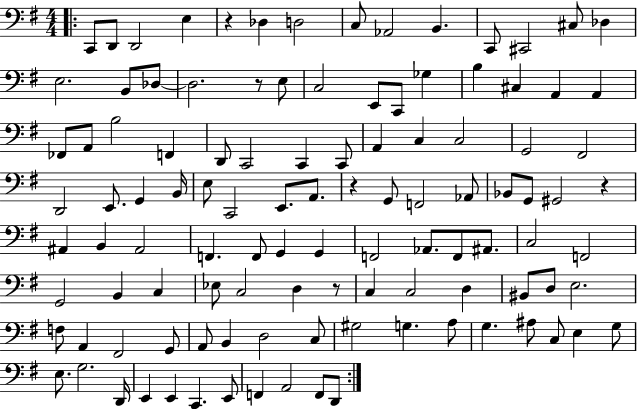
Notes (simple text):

C2/e D2/e D2/h E3/q R/q Db3/q D3/h C3/e Ab2/h B2/q. C2/e C#2/h C#3/e Db3/q E3/h. B2/e Db3/e Db3/h. R/e E3/e C3/h E2/e C2/e Gb3/q B3/q C#3/q A2/q A2/q Fb2/e A2/e B3/h F2/q D2/e C2/h C2/q C2/e A2/q C3/q C3/h G2/h F#2/h D2/h E2/e. G2/q B2/s E3/e C2/h E2/e. A2/e. R/q G2/e F2/h Ab2/e Bb2/e G2/e G#2/h R/q A#2/q B2/q A#2/h F2/q. F2/e G2/q G2/q F2/h Ab2/e. F2/e A#2/e. C3/h F2/h G2/h B2/q C3/q Eb3/e C3/h D3/q R/e C3/q C3/h D3/q B#2/e D3/e E3/h. F3/e A2/q F#2/h G2/e A2/e B2/q D3/h C3/e G#3/h G3/q. A3/e G3/q. A#3/e C3/e E3/q G3/e E3/e. G3/h. D2/s E2/q E2/q C2/q. E2/e F2/q A2/h F2/e D2/e